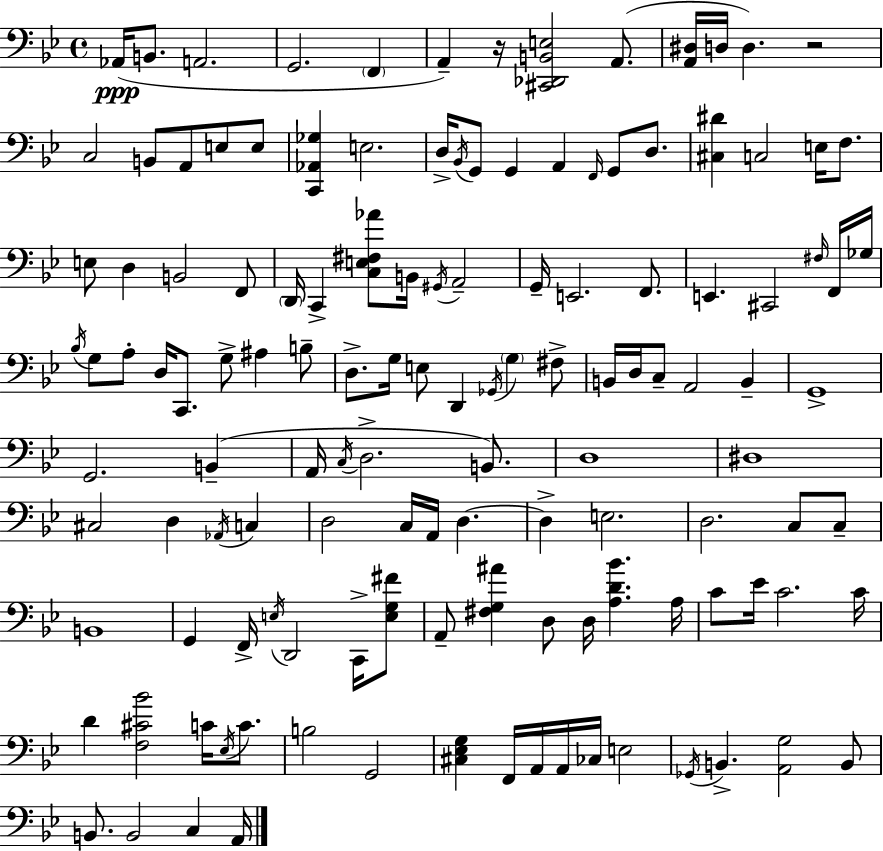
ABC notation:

X:1
T:
M:C
L:1/8
K:Gm clef=bass
(!ppp!_A,,/2 =B,,3/2 =A,,6 | G,,6 F,,2 | !tenuto!A,,2) z/2 [^C,,_D,,=B,,=E,]4 (A,,3/2 | [A,,^D,]/2 =D,/2 =D,3) z4 |
C,4 =B,, A,, =E, =E, | [C,,_A,,_G,]2 =E,6 | !accent!D,/2 {/B,,/2} G,, G,,2 A,,2 {F,,/2} G,, D,3/2 | [^C,^D]2 =C,4 =E,/2 F,3/2 |
=E, D,2 =B,,4 F,, | D,,/2 !accent!C,,2 [C,=E,^F,_A] =B,,/2 {/^G,,/2} !tenuto!=A,,4 | !tenuto!G,,/2 =E,,6 F,,3/2 | =E,,3 ^C,,4 {^F,/2} =F,,/2 _G,/2 |
{/B,/2} G, .A, D,/2 C,,3/2 !accent!G, ^A,2 !tenuto!=B, | !accent!D,3/2 G,/2 =E, D,,2 {/_G,,/2} =G,2 !accent!^F, | =B,,/2 D,/2 !tenuto!C, A,,4 !tenuto!=B,,2 | !accent!G,,8 |
G,,6 (!tenuto!=B,,2 | A,,/2 {/C,/2} !accent!D,6 =B,,3/2) | D,8 | ^D,8 |
^C,4 D,2 {/_A,,/2} =C,2 | D,4 C,/2 A,,/2 D,3- | !accent!D,2 =E,6 | D,6 C, !tenuto!C, |
=B,,8 | G,,2 !accent!F,,/2 {/=E,/2} D,,4 !accent!C,,/2 [=E,G,^F] | !tenuto!A,, [^F,G,^A]2 D, D,/2 [=A,DB]3 =A,/2 | C E/2 C6 C/2 |
D2 [F,^CB]4 =C/2 {/E,/2} =C3/2 | =B,4 G,,4 | [^C,E,G,]2 F,,/2 A,,/2 A,,/2 _C,/2 =E,4 | {/_G,,/2} !accent!=B,,3 [A,,=G,]4 =B,, |
=B,,3/2 =B,,4 C,2 A,,/2 |]